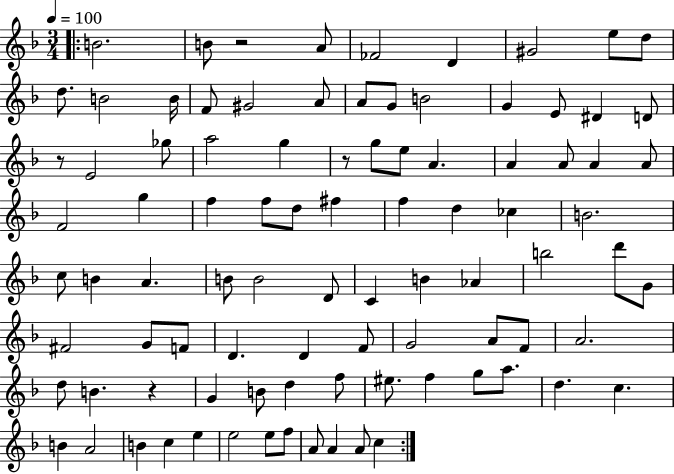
B4/h. B4/e R/h A4/e Fb4/h D4/q G#4/h E5/e D5/e D5/e. B4/h B4/s F4/e G#4/h A4/e A4/e G4/e B4/h G4/q E4/e D#4/q D4/e R/e E4/h Gb5/e A5/h G5/q R/e G5/e E5/e A4/q. A4/q A4/e A4/q A4/e F4/h G5/q F5/q F5/e D5/e F#5/q F5/q D5/q Cb5/q B4/h. C5/e B4/q A4/q. B4/e B4/h D4/e C4/q B4/q Ab4/q B5/h D6/e G4/e F#4/h G4/e F4/e D4/q. D4/q F4/e G4/h A4/e F4/e A4/h. D5/e B4/q. R/q G4/q B4/e D5/q F5/e E#5/e. F5/q G5/e A5/e. D5/q. C5/q. B4/q A4/h B4/q C5/q E5/q E5/h E5/e F5/e A4/e A4/q A4/e C5/q